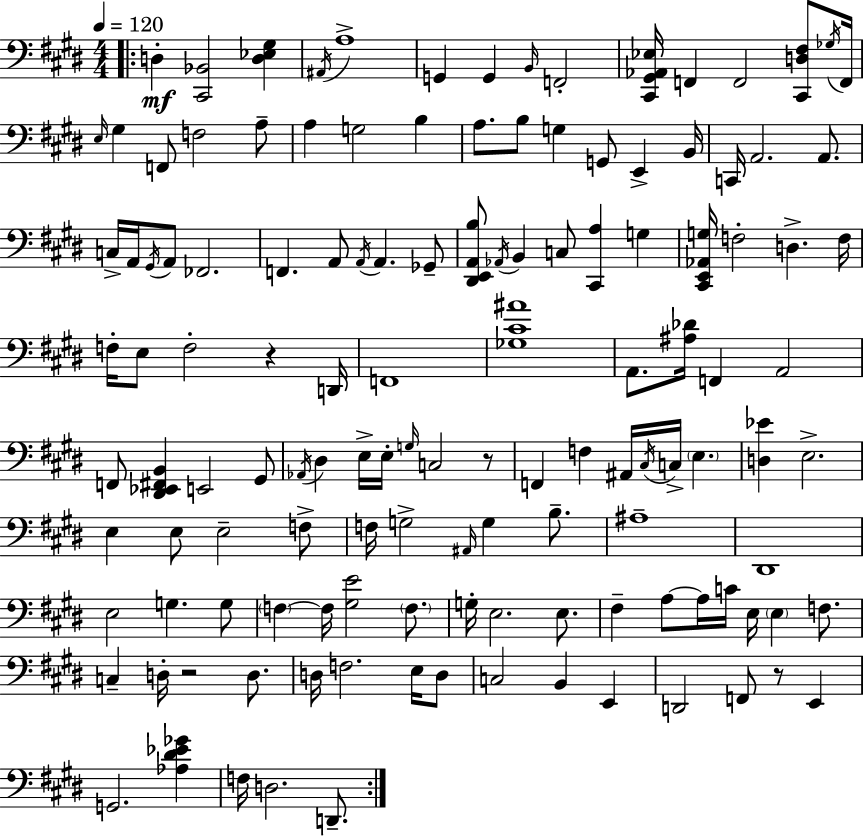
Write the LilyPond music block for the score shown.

{
  \clef bass
  \numericTimeSignature
  \time 4/4
  \key e \major
  \tempo 4 = 120
  \repeat volta 2 { \bar ".|:" d4-.\mf <cis, bes,>2 <d ees gis>4 | \acciaccatura { ais,16 } a1-> | g,4 g,4 \grace { b,16 } f,2-. | <cis, gis, aes, ees>16 f,4 f,2 <cis, d fis>8 \acciaccatura { ges16 } f,16 | \break \grace { e16 } gis4 f,8 f2 a8-- | a4 g2 b4 | a8. b8 g4 g,8 e,4-> b,16 | c,16 a,2. a,8. | \break c16-> a,16 \acciaccatura { gis,16 } a,8 fes,2. | f,4. a,8 \acciaccatura { a,16 } a,4. ges,8-- | <dis, e, a, b>8 \acciaccatura { aes,16 } b,4 c8 <cis, a>4 g4 | <cis, e, aes, g>16 f2-. d4.-> f16 | \break f16-. e8 f2-. r4 d,16 | f,1 | <ges cis' ais'>1 | a,8. <ais des'>16 f,4 a,2 | \break f,8 <dis, ees, fis, b,>4 e,2 gis,8 | \acciaccatura { aes,16 } dis4 e16-> e16-. \grace { g16 } c2 r8 | f,4 f4 ais,16 \acciaccatura { cis16 } c16-> \parenthesize e4. | <d ees'>4 e2.-> | \break e4 e8 e2-- f8-> | f16 g2-> \grace { ais,16 } g4 b8.-- | ais1-- | dis,1 | \break e2 g4. g8 | \parenthesize f4~ f16 <gis e'>2 \parenthesize f8. | g16-. e2. e8. | fis4-- a8~ a16 c'16 e16 \parenthesize e4 f8. | \break c4-- d16-. r2 d8. | d16 f2. e16 d8 | c2 b,4 e,4 | d,2 f,8 r8 e,4 | \break g,2. <aes dis' ees' ges'>4 | f16 d2. d,8.-- | }
}